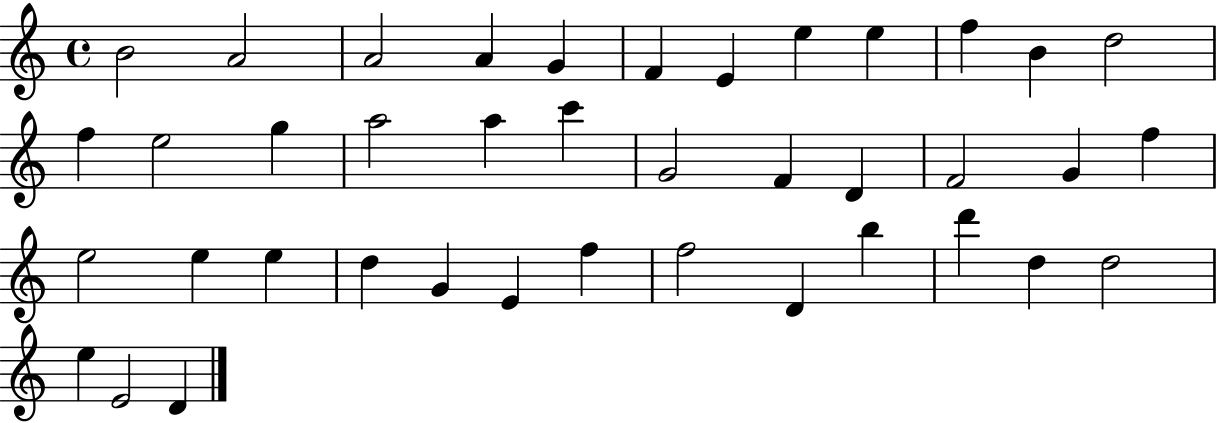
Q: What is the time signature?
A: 4/4